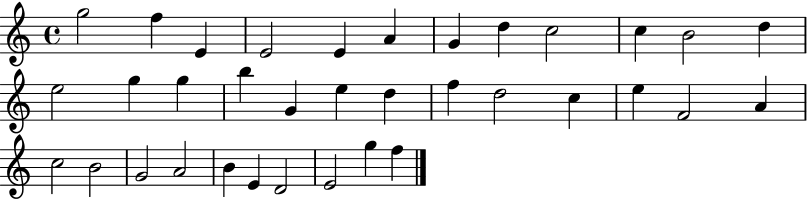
X:1
T:
M:C
L:1/8
K:C
g4 f2 E2 | E4 E2 A2 | G2 d2 c4 | c2 B4 d2 |
e4 g2 g2 | b2 G2 e2 d2 | f2 d4 c2 | e2 F4 A2 |
c4 B4 | G4 A4 | B2 E2 D4 | E4 g2 f2 |]